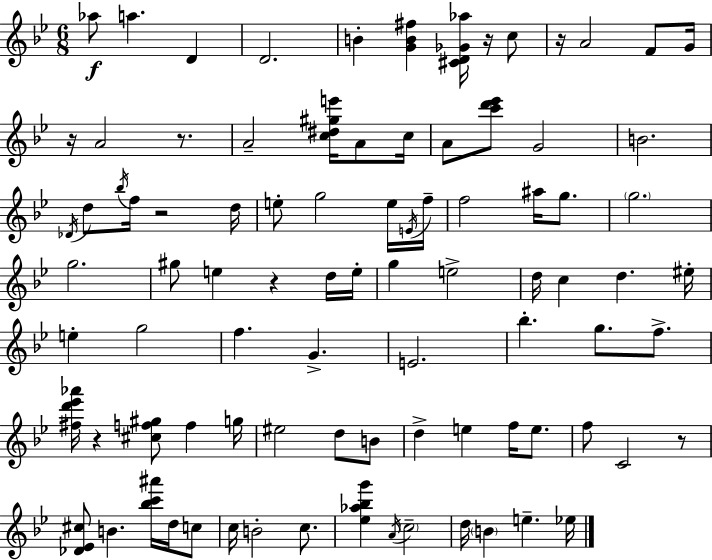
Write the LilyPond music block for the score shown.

{
  \clef treble
  \numericTimeSignature
  \time 6/8
  \key g \minor
  aes''8\f a''4. d'4 | d'2. | b'4-. <g' b' fis''>4 <cis' d' ges' aes''>16 r16 c''8 | r16 a'2 f'8 g'16 | \break r16 a'2 r8. | a'2-- <c'' dis'' gis'' e'''>16 a'8 c''16 | a'8 <c''' d''' ees'''>8 g'2 | b'2. | \break \acciaccatura { des'16 } d''8 \acciaccatura { bes''16 } f''16 r2 d''16 | e''8-. g''2 e''16 \acciaccatura { e'16 } f''16-- | f''2 ais''16 g''8. | \parenthesize g''2. | \break g''2. | gis''8 e''4 r4 d''16 e''16-. | g''4 e''2-> | d''16 c''4 d''4. eis''16-. | \break e''4-. g''2 | f''4. g'4.-> | e'2. | bes''4.-. g''8. f''8.-> | \break <fis'' d''' ees''' aes'''>16 r4 <cis'' f'' gis''>8 f''4 g''16 | eis''2 d''8 b'8 | d''4-> e''4 f''16 e''8. | f''8 c'2 r8 | \break <des' ees' cis''>8 b'4. <bes'' c''' ais'''>16 d''16 c''8 | c''16 b'2-. c''8. | <ees'' aes'' bes'' g'''>4 \acciaccatura { a'16 } \parenthesize c''2-- | d''16 \parenthesize b'4 e''4.-- ees''16 | \break \bar "|."
}